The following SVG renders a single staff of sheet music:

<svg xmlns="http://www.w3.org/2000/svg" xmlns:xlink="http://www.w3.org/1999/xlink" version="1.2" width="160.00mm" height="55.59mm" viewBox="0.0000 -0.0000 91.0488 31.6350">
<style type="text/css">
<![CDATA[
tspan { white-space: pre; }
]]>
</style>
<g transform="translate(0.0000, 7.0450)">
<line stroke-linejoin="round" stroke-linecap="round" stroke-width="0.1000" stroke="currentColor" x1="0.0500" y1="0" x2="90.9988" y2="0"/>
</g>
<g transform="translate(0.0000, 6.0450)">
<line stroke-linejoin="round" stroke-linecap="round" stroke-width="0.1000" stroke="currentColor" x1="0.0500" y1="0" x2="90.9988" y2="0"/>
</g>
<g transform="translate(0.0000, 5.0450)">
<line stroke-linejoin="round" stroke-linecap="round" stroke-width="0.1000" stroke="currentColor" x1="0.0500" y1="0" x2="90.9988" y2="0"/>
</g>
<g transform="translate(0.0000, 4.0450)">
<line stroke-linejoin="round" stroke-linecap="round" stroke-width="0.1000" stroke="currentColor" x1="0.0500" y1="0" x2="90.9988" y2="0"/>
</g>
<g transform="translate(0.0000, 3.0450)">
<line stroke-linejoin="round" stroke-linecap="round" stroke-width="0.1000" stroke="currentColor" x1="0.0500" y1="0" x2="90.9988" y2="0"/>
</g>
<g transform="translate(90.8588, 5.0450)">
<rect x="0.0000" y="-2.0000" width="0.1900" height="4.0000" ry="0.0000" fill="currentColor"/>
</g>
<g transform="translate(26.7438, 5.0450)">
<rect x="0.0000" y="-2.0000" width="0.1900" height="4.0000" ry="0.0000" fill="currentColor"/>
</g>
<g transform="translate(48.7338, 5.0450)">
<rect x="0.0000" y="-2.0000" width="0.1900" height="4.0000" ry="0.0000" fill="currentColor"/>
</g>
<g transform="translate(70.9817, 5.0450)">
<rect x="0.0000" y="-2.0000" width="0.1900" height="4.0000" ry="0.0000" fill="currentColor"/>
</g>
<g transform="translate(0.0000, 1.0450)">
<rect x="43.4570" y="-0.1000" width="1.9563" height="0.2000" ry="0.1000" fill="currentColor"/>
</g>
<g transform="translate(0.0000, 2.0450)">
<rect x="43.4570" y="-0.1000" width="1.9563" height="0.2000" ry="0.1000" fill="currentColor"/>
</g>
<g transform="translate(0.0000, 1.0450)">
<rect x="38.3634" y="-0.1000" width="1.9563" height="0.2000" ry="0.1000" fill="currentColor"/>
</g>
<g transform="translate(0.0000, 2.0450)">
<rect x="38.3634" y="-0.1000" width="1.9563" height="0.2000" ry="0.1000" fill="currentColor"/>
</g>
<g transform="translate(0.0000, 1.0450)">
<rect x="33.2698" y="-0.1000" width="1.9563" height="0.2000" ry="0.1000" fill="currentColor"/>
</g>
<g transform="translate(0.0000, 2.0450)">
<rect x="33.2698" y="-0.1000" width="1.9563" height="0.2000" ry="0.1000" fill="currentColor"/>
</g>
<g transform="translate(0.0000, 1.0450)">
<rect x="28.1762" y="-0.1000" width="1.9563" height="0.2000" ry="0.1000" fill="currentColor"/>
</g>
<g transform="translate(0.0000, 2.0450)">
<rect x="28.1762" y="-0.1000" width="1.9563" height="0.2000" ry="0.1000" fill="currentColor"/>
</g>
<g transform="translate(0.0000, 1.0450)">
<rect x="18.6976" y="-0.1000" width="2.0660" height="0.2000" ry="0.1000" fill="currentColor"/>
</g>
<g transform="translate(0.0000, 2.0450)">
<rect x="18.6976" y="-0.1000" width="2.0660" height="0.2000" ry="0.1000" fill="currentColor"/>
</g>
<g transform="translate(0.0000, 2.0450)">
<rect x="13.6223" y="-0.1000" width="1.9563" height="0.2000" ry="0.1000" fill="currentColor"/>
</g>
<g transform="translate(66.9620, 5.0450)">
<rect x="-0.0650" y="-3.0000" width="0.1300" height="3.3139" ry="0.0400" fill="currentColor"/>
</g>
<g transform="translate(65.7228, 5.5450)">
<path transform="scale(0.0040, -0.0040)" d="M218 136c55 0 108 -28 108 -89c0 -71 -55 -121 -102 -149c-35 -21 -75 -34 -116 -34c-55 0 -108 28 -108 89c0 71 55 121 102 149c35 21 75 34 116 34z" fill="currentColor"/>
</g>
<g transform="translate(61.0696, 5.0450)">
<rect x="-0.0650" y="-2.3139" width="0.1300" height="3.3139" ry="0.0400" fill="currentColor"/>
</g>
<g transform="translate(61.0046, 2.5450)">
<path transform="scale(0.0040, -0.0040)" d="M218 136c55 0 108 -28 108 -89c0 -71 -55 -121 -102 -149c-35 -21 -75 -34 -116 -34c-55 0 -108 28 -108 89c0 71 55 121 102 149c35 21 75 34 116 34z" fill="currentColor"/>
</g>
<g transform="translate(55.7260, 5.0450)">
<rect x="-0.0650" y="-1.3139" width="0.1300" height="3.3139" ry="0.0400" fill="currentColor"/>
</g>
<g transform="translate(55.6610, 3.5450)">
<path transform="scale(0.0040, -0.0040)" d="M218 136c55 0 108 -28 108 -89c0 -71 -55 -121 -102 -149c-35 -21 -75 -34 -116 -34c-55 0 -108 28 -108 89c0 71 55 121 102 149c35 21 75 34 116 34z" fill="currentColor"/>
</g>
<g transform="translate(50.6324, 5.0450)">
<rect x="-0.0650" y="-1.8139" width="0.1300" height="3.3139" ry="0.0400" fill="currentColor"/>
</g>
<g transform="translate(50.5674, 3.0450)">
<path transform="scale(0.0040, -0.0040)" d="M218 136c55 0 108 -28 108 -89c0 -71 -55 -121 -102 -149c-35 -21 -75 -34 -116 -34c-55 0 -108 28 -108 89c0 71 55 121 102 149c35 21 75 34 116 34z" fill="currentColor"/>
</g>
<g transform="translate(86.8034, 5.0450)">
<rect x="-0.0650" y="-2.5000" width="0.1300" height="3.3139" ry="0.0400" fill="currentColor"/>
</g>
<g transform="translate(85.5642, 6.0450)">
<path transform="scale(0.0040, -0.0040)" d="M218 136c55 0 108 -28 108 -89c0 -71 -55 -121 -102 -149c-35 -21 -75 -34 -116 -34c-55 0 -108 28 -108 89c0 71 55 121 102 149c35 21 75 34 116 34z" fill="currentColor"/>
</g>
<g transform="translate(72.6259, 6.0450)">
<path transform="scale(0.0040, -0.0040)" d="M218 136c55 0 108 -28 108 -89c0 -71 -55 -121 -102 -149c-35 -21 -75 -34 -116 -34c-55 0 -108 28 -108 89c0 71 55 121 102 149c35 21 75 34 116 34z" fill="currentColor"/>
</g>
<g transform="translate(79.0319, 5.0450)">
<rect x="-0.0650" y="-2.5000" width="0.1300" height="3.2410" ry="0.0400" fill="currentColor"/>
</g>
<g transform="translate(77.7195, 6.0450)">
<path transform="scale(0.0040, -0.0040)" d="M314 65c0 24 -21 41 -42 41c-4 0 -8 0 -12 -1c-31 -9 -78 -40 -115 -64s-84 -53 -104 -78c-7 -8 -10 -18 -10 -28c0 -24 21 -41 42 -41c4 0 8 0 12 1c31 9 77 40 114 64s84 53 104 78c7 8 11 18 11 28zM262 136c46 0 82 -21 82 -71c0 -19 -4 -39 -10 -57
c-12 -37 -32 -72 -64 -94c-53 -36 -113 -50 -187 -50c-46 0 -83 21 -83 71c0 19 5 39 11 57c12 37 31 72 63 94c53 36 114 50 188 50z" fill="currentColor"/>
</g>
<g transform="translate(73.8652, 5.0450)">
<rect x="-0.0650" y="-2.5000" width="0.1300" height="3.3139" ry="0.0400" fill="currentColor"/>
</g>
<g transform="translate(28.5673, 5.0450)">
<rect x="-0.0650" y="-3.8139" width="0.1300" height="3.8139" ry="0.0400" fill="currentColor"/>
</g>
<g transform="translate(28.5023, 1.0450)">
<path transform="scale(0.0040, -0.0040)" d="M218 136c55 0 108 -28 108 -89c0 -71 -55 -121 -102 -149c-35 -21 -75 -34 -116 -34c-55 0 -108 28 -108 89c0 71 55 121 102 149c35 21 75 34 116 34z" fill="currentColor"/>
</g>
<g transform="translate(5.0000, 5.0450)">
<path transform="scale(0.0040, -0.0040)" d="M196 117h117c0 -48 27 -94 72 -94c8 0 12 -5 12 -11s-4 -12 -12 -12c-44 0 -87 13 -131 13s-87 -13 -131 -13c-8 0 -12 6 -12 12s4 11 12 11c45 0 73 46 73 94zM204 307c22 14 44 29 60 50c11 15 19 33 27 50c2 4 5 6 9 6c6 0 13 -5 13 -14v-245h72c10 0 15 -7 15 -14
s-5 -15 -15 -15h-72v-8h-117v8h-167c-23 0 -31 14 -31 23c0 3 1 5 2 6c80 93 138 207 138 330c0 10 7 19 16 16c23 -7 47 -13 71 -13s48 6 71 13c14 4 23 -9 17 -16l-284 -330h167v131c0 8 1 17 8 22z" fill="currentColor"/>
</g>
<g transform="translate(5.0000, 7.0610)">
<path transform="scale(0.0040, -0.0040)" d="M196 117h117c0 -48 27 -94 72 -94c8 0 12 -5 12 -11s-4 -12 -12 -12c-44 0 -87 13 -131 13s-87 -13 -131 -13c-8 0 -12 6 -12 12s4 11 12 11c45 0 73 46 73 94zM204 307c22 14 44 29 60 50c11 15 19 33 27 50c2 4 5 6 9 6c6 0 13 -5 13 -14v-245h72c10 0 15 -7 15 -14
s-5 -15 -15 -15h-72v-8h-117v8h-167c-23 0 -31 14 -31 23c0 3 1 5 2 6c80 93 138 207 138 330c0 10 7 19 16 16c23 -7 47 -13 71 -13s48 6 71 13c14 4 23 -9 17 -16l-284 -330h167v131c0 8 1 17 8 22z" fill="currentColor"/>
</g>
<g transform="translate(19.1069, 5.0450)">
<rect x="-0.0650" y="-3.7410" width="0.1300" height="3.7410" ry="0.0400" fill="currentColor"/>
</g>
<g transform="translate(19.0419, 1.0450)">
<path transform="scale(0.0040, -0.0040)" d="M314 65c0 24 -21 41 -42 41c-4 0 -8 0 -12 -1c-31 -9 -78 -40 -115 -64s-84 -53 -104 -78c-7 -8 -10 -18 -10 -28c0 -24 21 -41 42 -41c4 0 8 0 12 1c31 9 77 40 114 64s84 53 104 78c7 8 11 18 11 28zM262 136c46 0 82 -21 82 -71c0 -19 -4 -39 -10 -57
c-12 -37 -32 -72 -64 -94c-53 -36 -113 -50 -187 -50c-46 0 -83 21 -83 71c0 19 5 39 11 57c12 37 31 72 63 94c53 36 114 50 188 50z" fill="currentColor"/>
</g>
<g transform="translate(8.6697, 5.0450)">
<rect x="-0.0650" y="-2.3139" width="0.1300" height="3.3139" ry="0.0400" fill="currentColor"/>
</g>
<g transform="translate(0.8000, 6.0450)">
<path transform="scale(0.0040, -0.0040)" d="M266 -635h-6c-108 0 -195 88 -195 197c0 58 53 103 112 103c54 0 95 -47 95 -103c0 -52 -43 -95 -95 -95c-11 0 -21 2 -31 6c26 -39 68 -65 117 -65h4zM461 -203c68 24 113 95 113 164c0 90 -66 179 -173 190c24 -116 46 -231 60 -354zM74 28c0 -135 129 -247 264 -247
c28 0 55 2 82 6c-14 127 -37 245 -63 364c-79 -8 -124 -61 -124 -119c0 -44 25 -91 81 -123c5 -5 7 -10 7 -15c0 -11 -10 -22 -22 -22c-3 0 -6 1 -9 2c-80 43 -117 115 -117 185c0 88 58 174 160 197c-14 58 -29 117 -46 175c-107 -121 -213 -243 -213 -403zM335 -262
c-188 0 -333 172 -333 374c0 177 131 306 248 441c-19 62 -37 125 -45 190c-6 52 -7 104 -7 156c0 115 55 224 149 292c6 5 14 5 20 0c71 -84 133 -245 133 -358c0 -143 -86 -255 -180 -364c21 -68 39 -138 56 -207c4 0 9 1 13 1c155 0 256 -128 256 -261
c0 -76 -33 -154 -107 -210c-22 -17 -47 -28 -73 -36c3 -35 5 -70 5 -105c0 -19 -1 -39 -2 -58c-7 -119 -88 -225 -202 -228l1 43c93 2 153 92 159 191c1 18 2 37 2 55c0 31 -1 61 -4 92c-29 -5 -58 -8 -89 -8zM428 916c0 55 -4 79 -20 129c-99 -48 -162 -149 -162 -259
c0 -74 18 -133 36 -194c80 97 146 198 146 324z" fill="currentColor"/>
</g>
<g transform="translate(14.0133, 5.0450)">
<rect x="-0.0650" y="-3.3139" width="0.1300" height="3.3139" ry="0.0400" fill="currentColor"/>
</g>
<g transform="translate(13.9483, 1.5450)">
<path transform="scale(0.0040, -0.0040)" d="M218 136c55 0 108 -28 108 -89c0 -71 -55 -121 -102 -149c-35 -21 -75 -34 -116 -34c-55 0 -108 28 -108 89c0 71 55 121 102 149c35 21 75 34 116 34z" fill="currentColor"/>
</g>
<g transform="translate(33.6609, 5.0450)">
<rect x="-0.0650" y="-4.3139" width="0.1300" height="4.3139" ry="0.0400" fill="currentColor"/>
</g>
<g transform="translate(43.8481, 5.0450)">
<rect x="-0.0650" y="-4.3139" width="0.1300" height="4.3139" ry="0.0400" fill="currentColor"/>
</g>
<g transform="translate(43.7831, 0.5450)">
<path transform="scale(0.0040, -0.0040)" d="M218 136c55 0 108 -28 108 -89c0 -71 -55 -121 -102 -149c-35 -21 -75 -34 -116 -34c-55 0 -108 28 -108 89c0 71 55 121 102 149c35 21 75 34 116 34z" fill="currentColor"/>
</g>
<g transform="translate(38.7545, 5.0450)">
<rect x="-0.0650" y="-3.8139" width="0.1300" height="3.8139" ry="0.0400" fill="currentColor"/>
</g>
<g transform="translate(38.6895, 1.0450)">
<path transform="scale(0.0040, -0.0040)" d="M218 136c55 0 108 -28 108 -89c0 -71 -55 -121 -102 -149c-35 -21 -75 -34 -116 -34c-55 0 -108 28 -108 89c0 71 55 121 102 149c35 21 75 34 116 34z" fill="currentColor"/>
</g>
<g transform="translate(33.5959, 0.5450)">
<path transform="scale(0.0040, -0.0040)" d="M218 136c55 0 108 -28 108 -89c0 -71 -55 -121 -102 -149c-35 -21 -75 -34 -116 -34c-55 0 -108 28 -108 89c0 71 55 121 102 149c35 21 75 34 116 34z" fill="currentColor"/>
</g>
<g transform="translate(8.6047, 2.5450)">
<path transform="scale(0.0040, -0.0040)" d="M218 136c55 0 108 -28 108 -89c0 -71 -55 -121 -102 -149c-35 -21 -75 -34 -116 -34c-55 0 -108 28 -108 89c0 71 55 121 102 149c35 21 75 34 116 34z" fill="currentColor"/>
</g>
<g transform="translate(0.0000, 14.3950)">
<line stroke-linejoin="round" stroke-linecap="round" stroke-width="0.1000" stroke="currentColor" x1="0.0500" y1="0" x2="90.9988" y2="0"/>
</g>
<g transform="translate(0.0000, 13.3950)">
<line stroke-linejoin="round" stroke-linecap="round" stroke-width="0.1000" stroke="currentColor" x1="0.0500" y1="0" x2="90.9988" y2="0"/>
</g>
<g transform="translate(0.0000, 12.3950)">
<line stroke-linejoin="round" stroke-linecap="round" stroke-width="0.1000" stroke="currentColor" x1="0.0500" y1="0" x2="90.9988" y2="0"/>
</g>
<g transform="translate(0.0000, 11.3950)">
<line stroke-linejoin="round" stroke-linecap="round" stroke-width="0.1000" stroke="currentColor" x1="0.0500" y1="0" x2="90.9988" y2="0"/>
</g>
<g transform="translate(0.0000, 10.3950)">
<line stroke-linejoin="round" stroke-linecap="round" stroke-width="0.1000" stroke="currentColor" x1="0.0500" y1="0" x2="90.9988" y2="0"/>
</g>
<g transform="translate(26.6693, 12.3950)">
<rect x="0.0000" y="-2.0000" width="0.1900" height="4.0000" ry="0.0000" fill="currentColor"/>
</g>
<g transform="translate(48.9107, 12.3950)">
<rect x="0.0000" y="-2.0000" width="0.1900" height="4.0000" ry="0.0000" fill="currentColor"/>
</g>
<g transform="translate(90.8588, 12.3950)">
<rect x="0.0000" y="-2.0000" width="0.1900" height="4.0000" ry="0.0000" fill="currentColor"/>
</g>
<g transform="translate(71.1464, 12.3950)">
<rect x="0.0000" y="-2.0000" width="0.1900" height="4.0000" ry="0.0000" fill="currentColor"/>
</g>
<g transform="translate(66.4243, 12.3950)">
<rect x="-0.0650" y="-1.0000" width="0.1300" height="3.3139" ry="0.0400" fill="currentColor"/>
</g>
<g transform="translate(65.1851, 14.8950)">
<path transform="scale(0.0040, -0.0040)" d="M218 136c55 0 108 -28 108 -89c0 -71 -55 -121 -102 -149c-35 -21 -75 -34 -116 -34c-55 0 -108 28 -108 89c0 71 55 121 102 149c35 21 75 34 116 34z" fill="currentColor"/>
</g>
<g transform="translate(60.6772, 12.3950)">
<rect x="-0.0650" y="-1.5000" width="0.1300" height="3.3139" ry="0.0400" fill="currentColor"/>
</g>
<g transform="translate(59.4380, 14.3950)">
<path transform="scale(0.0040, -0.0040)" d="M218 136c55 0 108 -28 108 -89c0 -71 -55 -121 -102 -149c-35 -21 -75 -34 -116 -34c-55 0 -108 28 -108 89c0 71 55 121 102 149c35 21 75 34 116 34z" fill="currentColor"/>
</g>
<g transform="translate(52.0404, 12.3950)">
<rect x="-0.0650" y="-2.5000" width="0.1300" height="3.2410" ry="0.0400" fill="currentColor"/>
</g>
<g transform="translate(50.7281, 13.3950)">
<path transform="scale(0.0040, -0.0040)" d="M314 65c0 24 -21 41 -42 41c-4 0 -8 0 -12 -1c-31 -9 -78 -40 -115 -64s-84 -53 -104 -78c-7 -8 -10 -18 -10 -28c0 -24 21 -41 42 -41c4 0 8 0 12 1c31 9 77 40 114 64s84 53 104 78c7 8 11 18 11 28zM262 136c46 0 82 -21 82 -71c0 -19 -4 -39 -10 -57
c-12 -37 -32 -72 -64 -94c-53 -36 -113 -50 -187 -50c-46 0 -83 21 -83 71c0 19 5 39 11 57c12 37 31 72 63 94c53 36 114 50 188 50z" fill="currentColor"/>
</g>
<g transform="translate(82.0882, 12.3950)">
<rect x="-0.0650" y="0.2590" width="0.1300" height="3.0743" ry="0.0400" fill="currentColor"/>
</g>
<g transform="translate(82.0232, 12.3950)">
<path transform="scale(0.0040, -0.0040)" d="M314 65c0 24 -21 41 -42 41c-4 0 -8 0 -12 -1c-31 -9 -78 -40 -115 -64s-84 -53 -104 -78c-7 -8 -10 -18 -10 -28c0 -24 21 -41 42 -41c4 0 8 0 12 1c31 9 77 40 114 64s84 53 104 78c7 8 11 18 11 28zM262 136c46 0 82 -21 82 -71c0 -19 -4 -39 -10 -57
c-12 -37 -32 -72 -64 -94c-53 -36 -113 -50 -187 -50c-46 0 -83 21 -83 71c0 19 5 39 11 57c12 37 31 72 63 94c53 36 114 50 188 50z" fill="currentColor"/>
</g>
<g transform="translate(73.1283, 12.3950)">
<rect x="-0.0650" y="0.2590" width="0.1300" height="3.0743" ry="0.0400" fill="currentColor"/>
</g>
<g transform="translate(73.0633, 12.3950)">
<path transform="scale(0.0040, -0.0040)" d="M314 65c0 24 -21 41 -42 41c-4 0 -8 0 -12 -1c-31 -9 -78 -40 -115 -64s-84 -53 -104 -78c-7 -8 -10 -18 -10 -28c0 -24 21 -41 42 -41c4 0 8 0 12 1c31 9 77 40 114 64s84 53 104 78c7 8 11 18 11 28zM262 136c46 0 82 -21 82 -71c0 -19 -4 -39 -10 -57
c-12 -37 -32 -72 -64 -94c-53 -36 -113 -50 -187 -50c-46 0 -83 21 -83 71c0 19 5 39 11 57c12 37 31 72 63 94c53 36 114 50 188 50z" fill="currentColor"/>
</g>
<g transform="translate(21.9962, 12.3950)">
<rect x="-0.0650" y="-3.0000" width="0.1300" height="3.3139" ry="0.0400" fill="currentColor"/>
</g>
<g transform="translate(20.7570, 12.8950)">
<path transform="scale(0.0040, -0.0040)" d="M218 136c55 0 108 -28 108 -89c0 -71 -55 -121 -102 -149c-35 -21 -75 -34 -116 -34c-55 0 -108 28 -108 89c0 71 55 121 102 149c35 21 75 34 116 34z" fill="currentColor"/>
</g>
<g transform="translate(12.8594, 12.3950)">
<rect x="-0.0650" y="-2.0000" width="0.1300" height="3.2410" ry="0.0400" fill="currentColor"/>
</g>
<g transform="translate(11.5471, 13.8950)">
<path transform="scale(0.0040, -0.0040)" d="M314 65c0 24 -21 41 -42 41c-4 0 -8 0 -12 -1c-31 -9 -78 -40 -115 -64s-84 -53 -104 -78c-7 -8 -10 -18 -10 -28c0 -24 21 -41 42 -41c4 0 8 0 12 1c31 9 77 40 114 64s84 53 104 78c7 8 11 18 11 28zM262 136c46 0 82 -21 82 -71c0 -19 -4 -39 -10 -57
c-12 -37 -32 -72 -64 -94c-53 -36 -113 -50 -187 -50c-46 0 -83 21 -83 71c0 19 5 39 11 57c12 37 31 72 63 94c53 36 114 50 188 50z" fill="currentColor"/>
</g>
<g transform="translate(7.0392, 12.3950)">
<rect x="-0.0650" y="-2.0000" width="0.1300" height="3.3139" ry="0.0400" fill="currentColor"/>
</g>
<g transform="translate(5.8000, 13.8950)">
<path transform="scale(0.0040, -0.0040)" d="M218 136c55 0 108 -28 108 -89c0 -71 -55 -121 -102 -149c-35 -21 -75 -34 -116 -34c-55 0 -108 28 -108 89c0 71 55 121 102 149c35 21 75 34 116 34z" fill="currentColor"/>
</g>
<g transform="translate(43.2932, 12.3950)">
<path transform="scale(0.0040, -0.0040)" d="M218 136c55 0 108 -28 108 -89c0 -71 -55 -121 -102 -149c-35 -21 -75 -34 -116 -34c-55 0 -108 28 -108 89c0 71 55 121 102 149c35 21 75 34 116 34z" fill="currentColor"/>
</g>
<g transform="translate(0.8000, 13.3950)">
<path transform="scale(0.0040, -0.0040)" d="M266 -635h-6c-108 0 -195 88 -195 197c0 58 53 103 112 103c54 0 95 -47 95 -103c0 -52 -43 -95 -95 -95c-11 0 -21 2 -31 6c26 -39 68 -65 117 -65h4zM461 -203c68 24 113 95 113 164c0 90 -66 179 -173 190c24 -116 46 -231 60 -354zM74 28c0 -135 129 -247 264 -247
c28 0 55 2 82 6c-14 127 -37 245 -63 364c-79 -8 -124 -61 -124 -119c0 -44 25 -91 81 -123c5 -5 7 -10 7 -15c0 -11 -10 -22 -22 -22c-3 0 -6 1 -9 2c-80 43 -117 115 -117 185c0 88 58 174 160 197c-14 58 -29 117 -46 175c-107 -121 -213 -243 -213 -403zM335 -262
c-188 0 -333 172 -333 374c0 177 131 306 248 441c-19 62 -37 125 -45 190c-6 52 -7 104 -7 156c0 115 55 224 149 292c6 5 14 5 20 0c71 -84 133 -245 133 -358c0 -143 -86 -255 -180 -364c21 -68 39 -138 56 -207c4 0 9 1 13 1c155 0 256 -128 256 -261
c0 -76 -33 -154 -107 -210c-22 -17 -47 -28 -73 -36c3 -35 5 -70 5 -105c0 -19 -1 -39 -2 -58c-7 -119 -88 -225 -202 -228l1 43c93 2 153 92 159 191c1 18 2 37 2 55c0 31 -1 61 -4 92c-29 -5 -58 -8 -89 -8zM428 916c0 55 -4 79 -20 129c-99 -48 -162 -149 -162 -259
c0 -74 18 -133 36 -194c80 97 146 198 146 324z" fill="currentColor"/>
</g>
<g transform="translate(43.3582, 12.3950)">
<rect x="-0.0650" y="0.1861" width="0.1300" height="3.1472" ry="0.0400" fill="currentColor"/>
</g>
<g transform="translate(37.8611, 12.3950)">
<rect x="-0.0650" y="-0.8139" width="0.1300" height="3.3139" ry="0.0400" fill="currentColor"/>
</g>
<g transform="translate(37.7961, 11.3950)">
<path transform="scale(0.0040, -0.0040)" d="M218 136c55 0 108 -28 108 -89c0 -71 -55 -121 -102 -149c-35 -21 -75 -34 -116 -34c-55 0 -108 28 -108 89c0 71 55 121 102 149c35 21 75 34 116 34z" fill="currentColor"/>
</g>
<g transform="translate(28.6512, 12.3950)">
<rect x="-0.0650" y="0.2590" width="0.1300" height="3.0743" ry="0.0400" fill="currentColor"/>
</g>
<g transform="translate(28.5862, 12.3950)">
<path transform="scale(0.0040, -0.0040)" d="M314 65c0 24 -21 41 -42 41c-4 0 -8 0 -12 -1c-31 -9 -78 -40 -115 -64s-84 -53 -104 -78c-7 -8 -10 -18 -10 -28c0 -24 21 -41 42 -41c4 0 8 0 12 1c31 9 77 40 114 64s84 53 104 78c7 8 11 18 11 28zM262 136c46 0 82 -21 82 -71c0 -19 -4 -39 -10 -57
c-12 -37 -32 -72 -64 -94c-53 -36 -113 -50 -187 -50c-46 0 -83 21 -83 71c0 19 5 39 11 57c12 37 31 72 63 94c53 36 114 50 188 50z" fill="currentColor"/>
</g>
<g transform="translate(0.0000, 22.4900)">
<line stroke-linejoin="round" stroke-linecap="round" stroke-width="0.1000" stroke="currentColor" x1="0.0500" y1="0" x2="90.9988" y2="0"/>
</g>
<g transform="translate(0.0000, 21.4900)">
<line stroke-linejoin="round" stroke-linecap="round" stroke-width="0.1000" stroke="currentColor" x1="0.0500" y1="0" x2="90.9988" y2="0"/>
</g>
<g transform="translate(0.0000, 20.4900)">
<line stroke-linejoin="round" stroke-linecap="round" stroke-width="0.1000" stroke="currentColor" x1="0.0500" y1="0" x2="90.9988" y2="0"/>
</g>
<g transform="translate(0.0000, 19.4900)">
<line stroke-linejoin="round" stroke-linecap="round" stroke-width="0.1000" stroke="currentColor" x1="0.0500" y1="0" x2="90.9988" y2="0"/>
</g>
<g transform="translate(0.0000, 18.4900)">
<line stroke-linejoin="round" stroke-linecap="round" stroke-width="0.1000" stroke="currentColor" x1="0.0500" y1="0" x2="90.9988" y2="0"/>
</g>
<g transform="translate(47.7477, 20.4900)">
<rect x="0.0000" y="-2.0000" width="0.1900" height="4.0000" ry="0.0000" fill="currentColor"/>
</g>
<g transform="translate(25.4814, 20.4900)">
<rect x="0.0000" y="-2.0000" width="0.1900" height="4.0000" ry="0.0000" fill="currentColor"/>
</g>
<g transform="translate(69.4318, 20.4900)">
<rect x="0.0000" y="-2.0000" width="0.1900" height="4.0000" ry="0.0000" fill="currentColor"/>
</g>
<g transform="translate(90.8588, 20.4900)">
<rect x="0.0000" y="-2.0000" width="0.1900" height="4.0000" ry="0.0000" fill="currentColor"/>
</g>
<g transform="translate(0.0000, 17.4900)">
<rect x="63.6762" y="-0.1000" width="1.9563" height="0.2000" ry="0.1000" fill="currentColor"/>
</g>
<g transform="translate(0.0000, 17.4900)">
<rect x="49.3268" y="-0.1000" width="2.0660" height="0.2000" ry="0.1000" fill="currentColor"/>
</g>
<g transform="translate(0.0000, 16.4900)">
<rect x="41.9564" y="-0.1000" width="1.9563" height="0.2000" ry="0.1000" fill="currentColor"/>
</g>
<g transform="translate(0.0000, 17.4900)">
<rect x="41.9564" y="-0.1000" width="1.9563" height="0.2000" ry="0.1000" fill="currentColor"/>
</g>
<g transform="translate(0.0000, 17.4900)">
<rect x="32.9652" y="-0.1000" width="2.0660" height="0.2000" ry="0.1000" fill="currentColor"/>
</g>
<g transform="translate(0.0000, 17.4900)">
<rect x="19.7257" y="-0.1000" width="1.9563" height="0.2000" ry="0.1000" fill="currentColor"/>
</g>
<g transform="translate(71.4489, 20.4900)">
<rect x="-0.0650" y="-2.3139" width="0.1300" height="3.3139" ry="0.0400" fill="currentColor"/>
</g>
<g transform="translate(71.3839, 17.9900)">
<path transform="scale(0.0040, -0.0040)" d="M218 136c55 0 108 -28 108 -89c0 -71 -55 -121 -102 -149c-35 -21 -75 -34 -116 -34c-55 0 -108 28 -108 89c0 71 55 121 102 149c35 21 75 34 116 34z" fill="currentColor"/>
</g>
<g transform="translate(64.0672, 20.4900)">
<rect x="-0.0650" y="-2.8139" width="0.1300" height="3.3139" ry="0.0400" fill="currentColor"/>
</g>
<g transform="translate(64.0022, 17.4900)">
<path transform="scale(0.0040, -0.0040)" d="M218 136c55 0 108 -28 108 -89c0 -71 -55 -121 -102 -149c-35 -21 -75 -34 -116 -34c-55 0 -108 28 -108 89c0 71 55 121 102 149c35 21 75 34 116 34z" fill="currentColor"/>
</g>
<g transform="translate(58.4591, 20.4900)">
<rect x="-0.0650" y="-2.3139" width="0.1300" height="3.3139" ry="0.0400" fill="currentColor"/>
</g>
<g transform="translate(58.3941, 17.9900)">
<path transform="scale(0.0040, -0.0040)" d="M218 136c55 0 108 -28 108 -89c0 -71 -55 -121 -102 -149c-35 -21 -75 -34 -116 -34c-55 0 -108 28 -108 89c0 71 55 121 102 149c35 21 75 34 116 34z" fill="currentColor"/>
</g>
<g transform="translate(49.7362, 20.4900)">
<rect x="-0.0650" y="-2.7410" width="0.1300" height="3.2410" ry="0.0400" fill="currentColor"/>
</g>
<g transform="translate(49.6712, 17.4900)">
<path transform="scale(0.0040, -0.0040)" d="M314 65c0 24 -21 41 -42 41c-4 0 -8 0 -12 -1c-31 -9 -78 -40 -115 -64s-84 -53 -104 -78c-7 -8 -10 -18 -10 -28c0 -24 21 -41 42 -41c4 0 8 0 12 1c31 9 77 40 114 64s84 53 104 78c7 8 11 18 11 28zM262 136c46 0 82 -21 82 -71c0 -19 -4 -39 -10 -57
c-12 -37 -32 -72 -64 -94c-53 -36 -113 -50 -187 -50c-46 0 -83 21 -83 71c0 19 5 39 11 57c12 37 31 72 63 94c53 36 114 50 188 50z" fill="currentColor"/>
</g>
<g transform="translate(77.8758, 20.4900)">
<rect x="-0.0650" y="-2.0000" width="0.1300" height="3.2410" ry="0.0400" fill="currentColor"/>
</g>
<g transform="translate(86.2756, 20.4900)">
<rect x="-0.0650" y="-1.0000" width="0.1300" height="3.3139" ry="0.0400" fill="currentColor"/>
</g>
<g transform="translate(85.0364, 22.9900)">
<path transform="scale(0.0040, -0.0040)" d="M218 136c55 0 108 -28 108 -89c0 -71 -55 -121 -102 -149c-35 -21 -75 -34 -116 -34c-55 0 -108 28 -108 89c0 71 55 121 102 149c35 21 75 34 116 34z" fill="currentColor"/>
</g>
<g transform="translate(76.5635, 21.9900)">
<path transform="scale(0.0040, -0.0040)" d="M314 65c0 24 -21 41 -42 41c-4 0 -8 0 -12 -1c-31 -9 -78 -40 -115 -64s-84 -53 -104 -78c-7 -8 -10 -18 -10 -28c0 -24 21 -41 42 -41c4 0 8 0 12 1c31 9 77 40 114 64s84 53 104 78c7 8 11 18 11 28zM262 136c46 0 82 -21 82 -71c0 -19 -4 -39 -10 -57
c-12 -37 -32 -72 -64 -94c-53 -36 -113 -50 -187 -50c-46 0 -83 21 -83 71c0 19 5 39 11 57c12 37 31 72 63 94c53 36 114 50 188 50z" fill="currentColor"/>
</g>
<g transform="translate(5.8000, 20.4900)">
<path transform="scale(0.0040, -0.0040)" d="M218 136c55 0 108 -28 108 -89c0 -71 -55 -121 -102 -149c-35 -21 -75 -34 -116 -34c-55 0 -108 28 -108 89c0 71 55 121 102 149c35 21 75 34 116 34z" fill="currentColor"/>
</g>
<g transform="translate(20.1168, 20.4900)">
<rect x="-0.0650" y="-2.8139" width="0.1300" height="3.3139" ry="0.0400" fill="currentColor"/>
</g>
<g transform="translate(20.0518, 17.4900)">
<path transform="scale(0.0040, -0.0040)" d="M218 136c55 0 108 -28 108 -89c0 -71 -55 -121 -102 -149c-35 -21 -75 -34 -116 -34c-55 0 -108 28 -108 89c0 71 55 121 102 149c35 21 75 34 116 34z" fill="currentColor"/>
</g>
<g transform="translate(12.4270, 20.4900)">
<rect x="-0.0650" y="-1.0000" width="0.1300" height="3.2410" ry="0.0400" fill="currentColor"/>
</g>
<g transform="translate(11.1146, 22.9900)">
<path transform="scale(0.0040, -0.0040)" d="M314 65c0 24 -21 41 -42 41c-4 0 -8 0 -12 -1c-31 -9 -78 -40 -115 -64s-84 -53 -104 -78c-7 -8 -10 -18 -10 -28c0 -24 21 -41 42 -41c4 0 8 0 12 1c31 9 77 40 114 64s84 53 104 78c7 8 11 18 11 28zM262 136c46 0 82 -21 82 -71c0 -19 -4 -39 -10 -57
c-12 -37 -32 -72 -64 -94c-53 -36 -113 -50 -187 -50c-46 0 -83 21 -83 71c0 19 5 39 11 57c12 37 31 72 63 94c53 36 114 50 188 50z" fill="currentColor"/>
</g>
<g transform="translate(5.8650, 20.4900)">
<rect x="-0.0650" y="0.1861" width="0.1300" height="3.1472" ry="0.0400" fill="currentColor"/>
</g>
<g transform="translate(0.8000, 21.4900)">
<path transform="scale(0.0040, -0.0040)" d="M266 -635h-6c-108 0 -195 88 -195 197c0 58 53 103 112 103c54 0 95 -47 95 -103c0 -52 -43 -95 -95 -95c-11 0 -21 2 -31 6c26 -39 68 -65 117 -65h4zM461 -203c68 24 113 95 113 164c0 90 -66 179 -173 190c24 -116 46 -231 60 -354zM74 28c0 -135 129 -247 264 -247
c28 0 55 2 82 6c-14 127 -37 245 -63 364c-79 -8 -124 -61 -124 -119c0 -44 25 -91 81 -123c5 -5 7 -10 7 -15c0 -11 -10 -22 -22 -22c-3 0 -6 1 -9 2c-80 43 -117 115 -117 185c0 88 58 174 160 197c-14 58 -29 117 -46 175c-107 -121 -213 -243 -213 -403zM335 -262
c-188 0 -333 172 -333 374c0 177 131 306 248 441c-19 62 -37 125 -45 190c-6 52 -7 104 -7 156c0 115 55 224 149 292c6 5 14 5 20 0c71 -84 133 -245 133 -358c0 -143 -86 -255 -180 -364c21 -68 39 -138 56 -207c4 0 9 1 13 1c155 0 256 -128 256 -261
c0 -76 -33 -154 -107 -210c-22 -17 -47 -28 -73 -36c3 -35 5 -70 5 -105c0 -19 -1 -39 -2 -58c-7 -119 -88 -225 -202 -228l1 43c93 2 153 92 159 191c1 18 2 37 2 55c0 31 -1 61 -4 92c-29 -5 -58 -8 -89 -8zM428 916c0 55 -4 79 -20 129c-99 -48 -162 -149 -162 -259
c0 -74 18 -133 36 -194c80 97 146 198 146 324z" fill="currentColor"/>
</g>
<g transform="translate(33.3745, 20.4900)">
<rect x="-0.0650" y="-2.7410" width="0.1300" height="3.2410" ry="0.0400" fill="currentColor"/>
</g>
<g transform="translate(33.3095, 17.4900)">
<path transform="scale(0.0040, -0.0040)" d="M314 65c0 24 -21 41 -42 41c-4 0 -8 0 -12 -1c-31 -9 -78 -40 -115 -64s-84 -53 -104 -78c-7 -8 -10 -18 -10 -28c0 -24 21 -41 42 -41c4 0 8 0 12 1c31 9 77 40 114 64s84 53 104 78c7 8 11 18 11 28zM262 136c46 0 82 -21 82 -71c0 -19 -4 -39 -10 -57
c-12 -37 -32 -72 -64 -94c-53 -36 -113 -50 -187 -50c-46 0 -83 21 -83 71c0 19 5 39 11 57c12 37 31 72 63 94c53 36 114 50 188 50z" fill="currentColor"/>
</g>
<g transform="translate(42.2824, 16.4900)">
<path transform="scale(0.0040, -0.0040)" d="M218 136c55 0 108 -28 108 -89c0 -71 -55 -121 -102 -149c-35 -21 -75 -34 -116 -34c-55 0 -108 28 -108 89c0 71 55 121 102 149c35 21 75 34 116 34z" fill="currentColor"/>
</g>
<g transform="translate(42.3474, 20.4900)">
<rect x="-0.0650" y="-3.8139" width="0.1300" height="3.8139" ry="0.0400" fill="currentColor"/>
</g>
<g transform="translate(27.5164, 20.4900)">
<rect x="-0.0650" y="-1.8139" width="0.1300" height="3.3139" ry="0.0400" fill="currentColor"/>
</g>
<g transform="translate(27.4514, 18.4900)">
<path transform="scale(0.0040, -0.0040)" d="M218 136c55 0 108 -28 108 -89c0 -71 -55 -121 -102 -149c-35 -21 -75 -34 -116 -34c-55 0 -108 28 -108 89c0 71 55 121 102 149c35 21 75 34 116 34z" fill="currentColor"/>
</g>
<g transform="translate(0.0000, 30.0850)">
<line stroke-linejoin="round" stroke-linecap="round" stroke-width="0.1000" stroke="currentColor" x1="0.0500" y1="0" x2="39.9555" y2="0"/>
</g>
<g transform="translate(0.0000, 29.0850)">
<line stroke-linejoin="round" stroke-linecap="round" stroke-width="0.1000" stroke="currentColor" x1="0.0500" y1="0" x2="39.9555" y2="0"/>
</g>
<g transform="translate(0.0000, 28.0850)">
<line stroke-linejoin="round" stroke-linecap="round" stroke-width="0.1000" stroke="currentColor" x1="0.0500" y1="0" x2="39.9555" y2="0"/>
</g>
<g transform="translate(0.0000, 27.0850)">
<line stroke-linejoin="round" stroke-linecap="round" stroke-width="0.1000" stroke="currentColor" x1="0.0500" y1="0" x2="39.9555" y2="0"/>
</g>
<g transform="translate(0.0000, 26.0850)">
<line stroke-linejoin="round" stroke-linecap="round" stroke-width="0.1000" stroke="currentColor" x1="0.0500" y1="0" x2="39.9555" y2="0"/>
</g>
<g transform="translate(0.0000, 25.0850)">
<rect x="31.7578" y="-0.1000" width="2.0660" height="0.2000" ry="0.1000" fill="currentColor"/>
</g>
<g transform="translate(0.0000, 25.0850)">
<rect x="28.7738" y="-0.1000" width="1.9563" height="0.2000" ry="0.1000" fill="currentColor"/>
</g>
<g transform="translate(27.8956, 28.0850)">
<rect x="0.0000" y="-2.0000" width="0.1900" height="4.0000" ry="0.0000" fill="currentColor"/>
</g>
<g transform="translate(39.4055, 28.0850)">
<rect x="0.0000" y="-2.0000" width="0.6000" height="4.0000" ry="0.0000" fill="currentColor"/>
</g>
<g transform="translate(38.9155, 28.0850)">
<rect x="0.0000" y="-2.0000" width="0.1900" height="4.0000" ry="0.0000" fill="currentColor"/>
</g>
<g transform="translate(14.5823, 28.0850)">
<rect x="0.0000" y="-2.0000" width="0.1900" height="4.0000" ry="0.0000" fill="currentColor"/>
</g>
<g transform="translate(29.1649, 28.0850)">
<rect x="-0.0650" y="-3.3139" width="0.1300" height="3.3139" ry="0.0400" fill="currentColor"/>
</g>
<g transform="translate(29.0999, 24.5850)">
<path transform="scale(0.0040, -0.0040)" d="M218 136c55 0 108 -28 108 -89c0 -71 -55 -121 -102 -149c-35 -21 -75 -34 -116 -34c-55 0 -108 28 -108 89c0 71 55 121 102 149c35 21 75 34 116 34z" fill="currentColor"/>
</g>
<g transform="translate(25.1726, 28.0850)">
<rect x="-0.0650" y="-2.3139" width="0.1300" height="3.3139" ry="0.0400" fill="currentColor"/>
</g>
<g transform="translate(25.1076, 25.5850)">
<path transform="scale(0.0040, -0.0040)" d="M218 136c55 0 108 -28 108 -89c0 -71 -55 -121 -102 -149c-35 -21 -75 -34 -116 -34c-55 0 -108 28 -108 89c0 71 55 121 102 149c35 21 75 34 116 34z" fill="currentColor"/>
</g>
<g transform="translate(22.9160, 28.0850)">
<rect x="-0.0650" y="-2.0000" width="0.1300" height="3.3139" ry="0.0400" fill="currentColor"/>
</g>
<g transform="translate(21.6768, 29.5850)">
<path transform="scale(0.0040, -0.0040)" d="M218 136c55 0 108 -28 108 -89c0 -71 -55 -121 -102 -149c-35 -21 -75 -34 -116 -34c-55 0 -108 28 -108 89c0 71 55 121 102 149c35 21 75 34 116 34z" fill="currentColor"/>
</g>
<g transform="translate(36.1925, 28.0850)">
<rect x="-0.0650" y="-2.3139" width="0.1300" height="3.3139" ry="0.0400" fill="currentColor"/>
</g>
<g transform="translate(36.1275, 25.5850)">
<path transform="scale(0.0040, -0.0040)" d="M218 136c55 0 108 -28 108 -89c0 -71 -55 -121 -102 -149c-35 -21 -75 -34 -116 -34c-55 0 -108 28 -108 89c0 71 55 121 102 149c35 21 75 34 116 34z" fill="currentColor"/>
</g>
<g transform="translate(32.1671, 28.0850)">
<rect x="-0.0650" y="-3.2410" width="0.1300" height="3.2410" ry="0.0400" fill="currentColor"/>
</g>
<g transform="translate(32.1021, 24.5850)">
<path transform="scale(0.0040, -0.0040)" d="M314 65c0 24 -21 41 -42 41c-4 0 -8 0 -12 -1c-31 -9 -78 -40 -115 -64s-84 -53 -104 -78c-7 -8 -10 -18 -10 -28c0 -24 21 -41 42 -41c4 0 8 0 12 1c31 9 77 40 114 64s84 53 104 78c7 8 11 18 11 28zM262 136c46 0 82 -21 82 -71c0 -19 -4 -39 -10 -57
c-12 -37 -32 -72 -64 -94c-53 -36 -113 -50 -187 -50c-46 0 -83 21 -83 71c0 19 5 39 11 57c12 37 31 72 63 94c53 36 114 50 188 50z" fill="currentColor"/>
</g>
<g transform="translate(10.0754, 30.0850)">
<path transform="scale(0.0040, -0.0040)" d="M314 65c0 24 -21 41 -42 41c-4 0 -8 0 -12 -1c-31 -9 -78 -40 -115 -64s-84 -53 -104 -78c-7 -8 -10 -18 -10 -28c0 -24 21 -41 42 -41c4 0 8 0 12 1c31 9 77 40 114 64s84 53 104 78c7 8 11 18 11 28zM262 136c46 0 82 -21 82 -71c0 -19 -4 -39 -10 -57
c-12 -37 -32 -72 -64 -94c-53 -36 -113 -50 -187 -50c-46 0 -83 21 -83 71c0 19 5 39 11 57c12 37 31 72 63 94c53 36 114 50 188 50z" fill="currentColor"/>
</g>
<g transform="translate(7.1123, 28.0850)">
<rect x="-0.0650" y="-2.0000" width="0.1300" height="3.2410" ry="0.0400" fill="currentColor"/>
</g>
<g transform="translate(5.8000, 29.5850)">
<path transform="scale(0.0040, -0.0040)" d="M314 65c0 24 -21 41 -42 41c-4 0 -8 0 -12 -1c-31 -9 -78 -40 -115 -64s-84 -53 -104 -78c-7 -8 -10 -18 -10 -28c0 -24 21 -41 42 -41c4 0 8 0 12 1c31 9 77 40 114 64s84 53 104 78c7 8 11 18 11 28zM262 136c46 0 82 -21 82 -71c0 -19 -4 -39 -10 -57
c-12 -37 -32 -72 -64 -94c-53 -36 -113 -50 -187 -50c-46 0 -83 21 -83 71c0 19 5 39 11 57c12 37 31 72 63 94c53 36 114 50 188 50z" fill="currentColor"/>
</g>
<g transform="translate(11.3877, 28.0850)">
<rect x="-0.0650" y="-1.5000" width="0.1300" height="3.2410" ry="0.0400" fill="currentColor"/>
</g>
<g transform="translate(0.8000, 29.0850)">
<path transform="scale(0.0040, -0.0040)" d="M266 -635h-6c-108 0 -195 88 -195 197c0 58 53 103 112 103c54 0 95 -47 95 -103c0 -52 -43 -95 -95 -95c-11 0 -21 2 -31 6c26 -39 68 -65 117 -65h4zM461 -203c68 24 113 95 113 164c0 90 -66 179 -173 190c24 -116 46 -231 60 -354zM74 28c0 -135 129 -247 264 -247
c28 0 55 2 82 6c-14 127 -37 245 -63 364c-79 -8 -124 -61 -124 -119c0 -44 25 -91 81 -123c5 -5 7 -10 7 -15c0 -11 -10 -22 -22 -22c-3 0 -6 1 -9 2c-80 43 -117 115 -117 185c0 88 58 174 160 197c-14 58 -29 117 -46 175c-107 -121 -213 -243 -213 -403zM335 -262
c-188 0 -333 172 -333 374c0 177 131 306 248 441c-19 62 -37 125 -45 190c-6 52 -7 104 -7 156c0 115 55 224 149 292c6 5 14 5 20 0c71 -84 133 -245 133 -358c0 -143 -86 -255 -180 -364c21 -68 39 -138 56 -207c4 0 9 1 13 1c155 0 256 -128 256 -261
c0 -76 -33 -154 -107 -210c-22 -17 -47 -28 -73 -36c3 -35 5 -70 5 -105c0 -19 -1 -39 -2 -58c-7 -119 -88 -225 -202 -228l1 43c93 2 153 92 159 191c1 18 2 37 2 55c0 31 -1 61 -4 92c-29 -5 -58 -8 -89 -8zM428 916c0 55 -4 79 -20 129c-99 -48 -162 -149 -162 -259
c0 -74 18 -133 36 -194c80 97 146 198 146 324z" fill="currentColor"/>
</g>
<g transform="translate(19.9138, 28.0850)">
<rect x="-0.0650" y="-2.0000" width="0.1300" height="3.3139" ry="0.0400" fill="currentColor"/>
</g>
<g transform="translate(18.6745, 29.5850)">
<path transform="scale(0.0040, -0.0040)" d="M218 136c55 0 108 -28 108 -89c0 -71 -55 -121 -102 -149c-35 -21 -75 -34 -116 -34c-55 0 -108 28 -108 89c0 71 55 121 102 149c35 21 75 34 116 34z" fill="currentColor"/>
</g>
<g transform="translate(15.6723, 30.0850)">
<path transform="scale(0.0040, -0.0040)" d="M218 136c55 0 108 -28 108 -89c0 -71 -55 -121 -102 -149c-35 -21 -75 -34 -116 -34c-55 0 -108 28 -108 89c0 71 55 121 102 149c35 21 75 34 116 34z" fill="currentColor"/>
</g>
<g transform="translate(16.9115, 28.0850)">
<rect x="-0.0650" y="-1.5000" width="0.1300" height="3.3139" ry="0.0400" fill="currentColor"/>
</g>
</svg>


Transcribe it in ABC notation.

X:1
T:
M:4/4
L:1/8
K:C
g2 b2 c'4 | c'2 d'2 c'2 d'2 | f2 e2 g2 A2 | G2 G4 G2 |
F2 F4 A2 | B4 d2 B2 | G4 E2 D2 | B4 B4 |
B2 D4 a2 | f2 a4 c'2 | a4 g2 a2 | g2 F4 D2 |
F4 E4 | E2 F2 F2 g2 | b2 b4 g2 |]